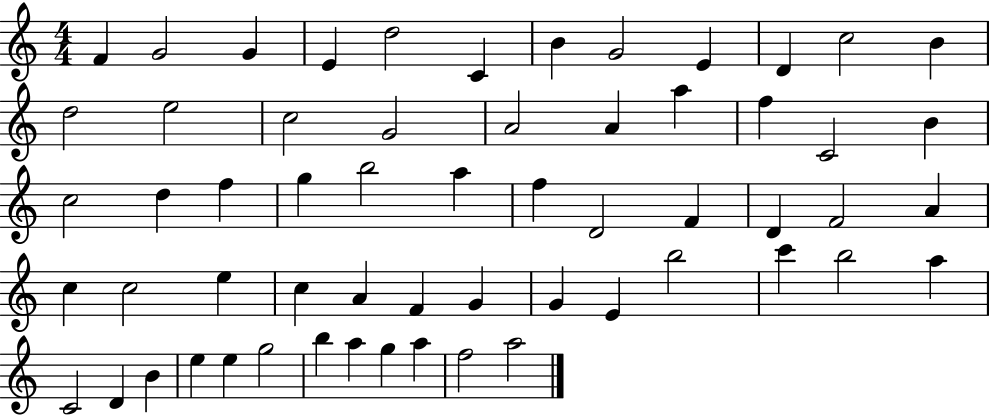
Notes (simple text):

F4/q G4/h G4/q E4/q D5/h C4/q B4/q G4/h E4/q D4/q C5/h B4/q D5/h E5/h C5/h G4/h A4/h A4/q A5/q F5/q C4/h B4/q C5/h D5/q F5/q G5/q B5/h A5/q F5/q D4/h F4/q D4/q F4/h A4/q C5/q C5/h E5/q C5/q A4/q F4/q G4/q G4/q E4/q B5/h C6/q B5/h A5/q C4/h D4/q B4/q E5/q E5/q G5/h B5/q A5/q G5/q A5/q F5/h A5/h